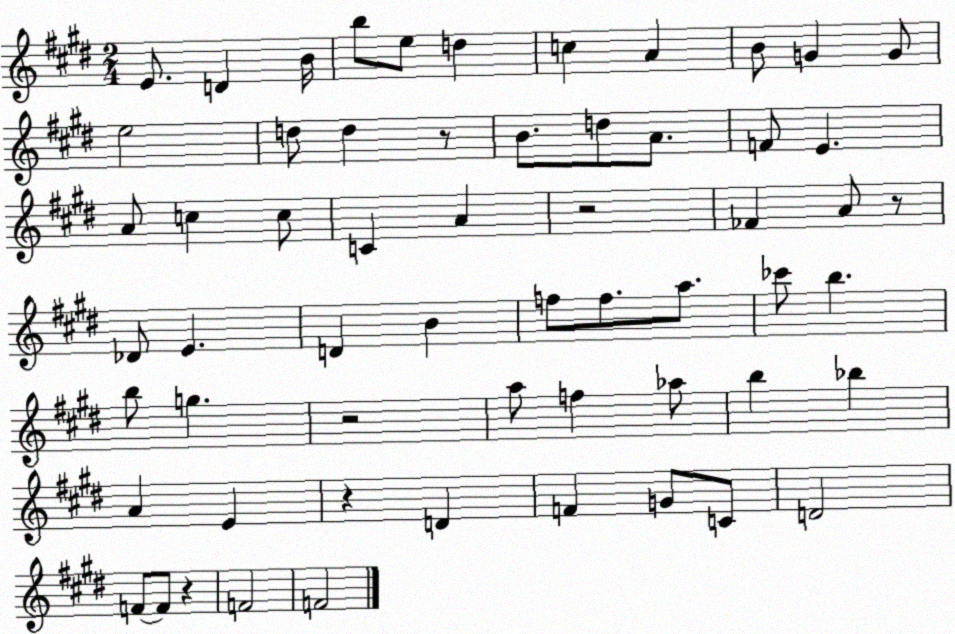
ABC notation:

X:1
T:
M:2/4
L:1/8
K:E
E3/2 =D2 B/2 | b e =d2 | =c2 A2 | B =G2 =G |
e4 | =d =d2 z | B3/2 =d A3/2 | =F E3 |
A =c2 =c | =C2 A2 | z4 | _F2 A z |
_D E3 | =D2 B2 | =f =f3/2 a3/2 | _c' b3 |
b =g3 | z4 | a =f2 _a | b2 _b2 |
A2 E2 | z2 =D2 | =F2 =G =C | =D4 |
=F- =F z2 | =F4 | =F4 |]